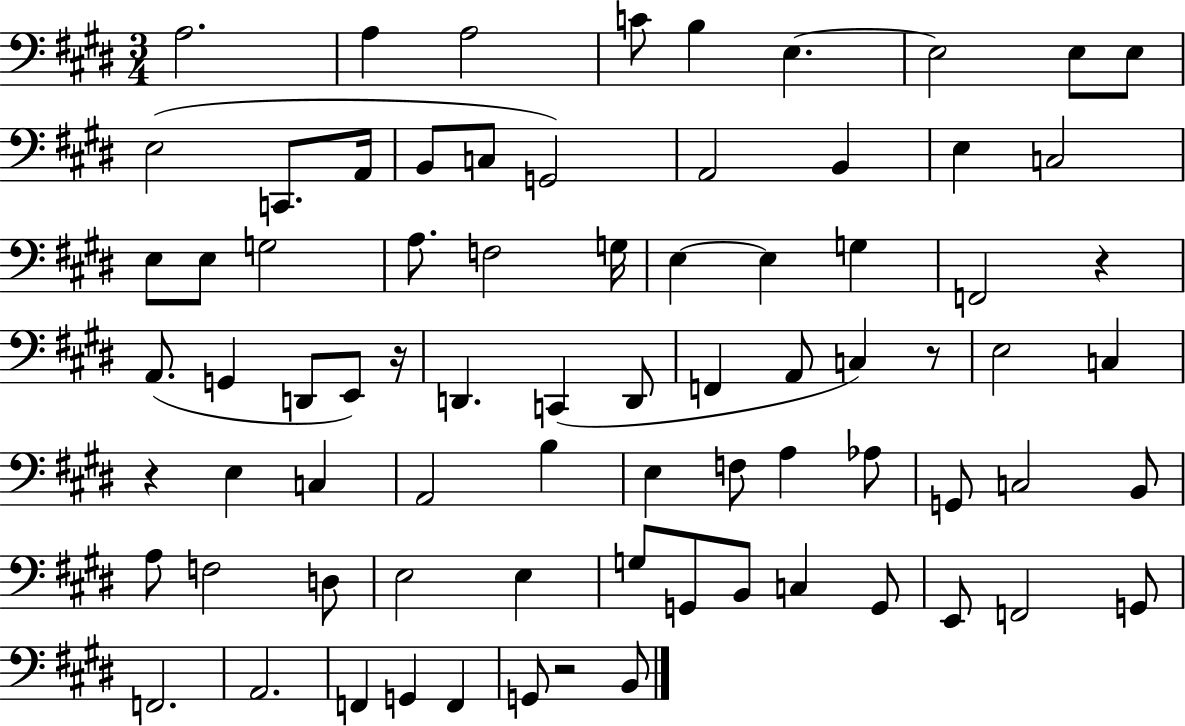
{
  \clef bass
  \numericTimeSignature
  \time 3/4
  \key e \major
  a2. | a4 a2 | c'8 b4 e4.~ | e2 e8 e8 | \break e2( c,8. a,16 | b,8 c8 g,2) | a,2 b,4 | e4 c2 | \break e8 e8 g2 | a8. f2 g16 | e4~ e4 g4 | f,2 r4 | \break a,8.( g,4 d,8 e,8) r16 | d,4. c,4( d,8 | f,4 a,8 c4) r8 | e2 c4 | \break r4 e4 c4 | a,2 b4 | e4 f8 a4 aes8 | g,8 c2 b,8 | \break a8 f2 d8 | e2 e4 | g8 g,8 b,8 c4 g,8 | e,8 f,2 g,8 | \break f,2. | a,2. | f,4 g,4 f,4 | g,8 r2 b,8 | \break \bar "|."
}